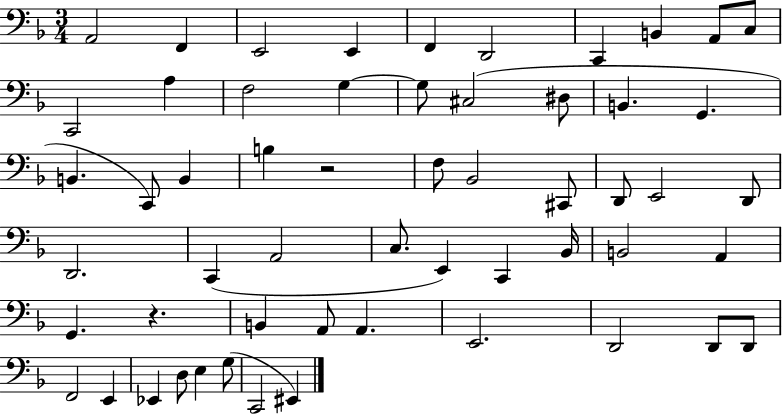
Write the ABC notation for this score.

X:1
T:
M:3/4
L:1/8
K:F clef=bass
A,,4 F,,2 | E,,4 E,,2 | F,,2 D,,4 | C,,2 =B,,2 A,, C, |
C,,4 A,2 | F,4 G,2- | G, (^C,4 ^D, | =B,,3 G,,3 |
=B,,3 C,,) =B,,2 | =B,2 z4 | F, B,,4 ^C,, | D,, E,,4 D,, |
D,,6 | (C,,2 A,,4 | C,3/2 E,,2) C,,2 B,,/2 | =B,,4 A,,2 |
G,,3 z3 | =B,,2 A,, A,,3 | E,,6 | D,,4 D,, D,, |
F,,4 E,,2 | _E,,2 D, =E,2 (G, | C,,4 ^E,,2) |]